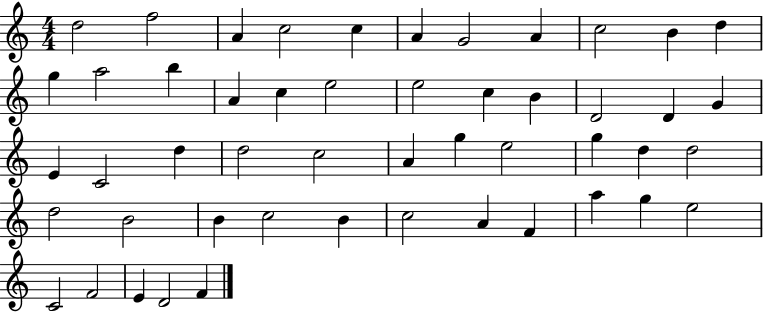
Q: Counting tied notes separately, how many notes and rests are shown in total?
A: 50